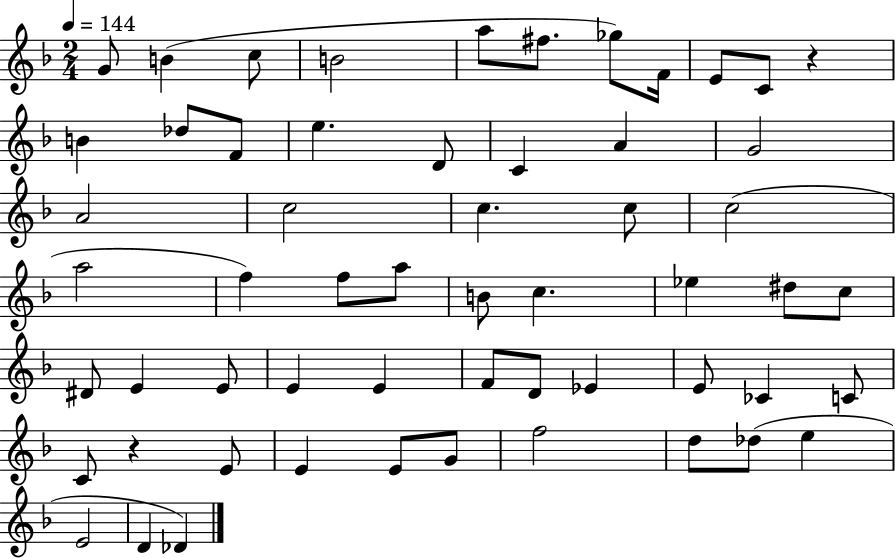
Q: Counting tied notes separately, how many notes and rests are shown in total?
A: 57